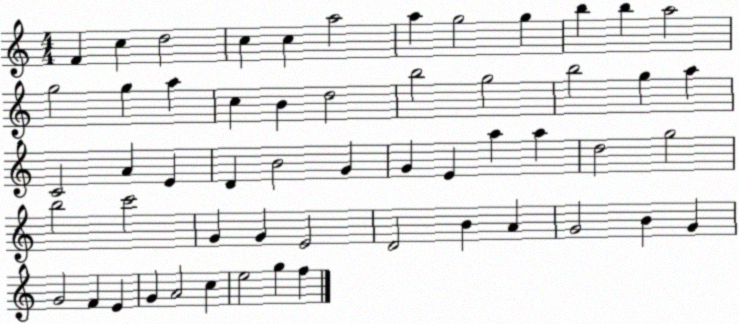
X:1
T:
M:4/4
L:1/8
K:C
F2 c2 d4 | c2 c2 a4 | a2 g4 g2 | b2 b2 a4 |
g4 g2 a2 | c2 B2 d4 | b4 g4 | b4 g2 a2 |
C4 A2 E2 | D2 B4 G2 | G2 E2 a2 a2 | d4 g4 |
b4 c'4 | G2 G2 E4 | D4 B2 A2 | G4 B2 G2 |
G4 F2 E2 | G2 A4 c2 | e4 g2 f2 |]